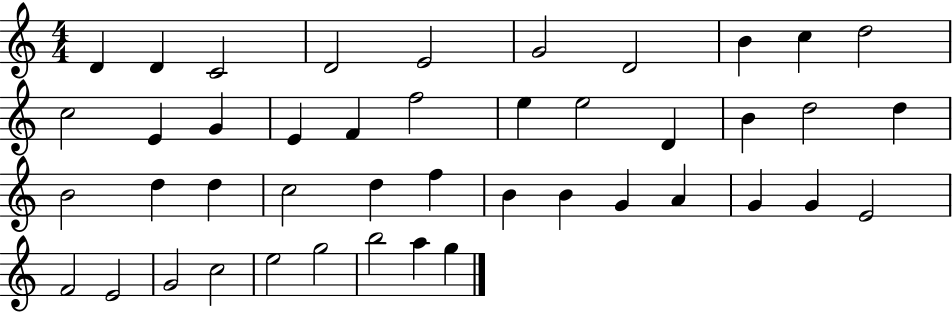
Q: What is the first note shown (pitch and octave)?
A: D4